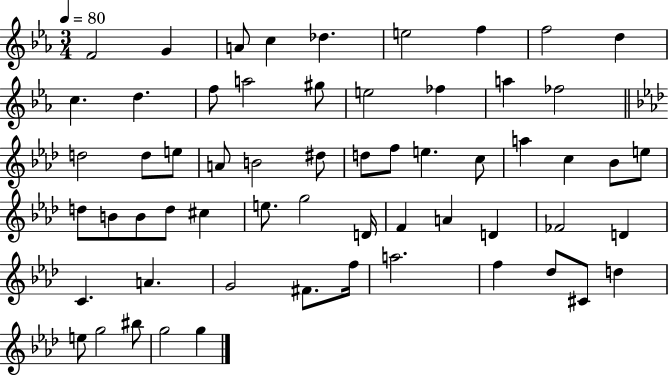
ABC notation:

X:1
T:
M:3/4
L:1/8
Q:1/4=80
K:Eb
F4 G2 | =A c2 _d3 | =e4 f2 | f4 d2 |
c3 d3 | f =a4 ^g | =e4 _f2 | =a2 _f4 ||
K:Fm
=d4 =d =e | =A =B4 ^d | =d f =e3 c | =a2 c2 B =e |
=d =B =B =d ^c2 | =e3/2 g4 =D/2 | F2 =A2 =D2 | _F4 =D2 |
C3 =A3 | G4 ^F3/2 =f/2 | =a6 | f2 d ^C =d2 |
=e g4 ^b | g4 g2 |]